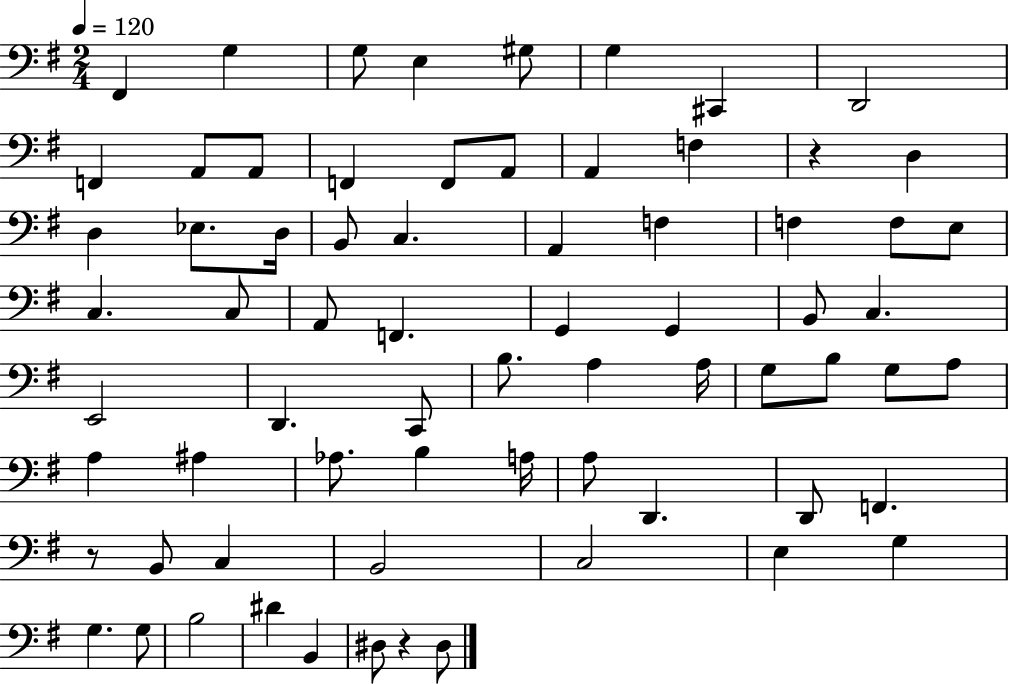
X:1
T:
M:2/4
L:1/8
Q:1/4=120
K:G clef=bass
F,,2 G,2 | G, E,2 ^G, | G,2 ^C,,2 | D,,4 |
=F,,2 A,, A,, | =F,,2 =F,, A,, | A,,2 =F,2 | z2 D,2 |
D,2 _E,3/2 D,/2 | B,, C,3 | A,,2 =F,2 | =F,2 =F, E, |
C,3 C, | A,, =F,,3 | G,,2 G,,2 | B,, C,3 |
E,,4 | D,,3 C,, | B,3/2 A,2 A,/2 | G, B, G, A, |
A,2 ^A,2 | _A,3/2 B,2 =A,/2 | A, D,,3 | D,, =F,,3 |
z B,, C,2 | B,,4 | C,4 | E,2 G,2 |
G,3 G, | B,4 | ^D2 B,,2 | ^D, z2 ^D, |]